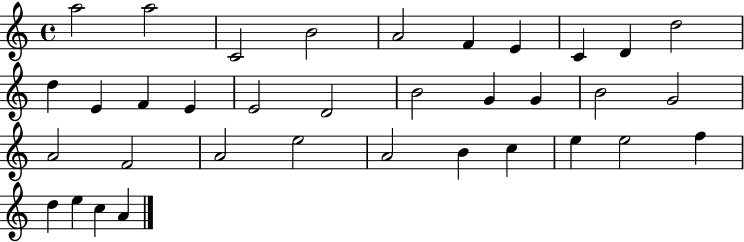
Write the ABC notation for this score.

X:1
T:
M:C
L:1/8
K:C
a4 a4 | C4 B4 | A4 F2 E2 | C2 D2 d4 |
d2 E2 F2 E2 | E4 D4 | B4 G2 G2 | B4 G4 |
A4 F4 | A4 e4 | A4 B2 c2 | e2 e4 f2 |
d2 e2 c2 A2 |]